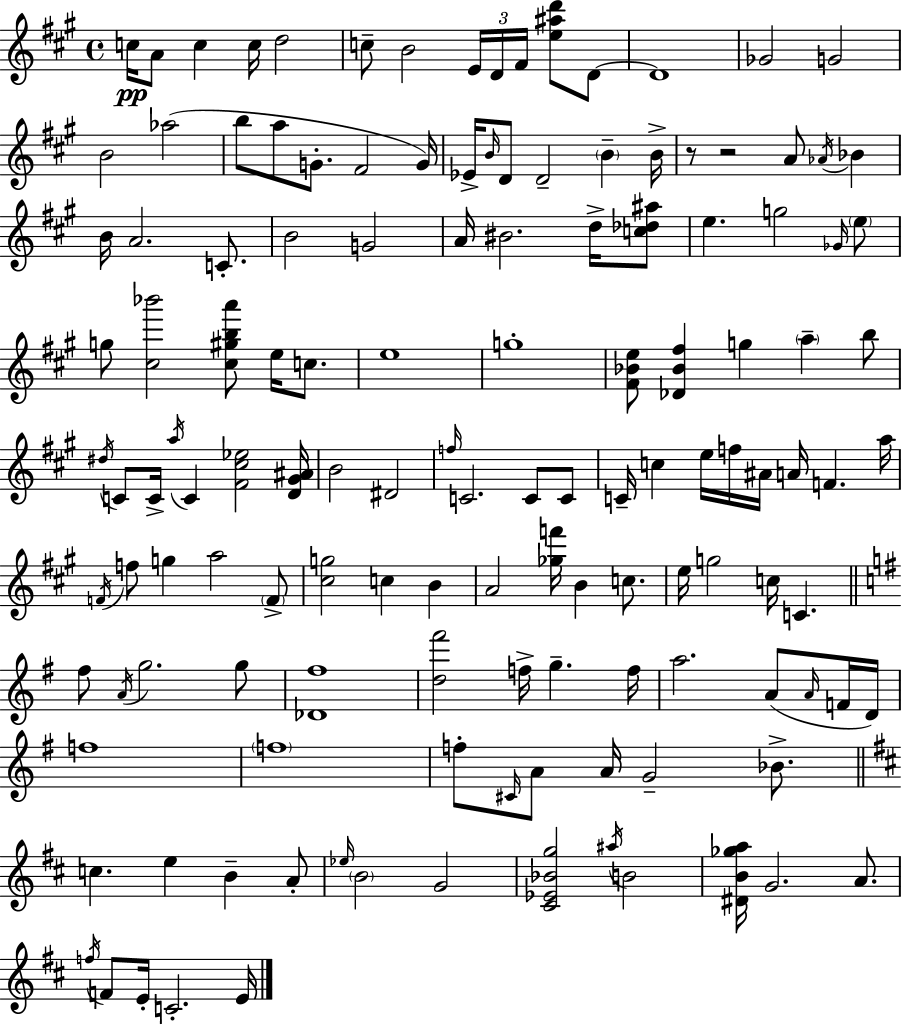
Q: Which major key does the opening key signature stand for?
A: A major